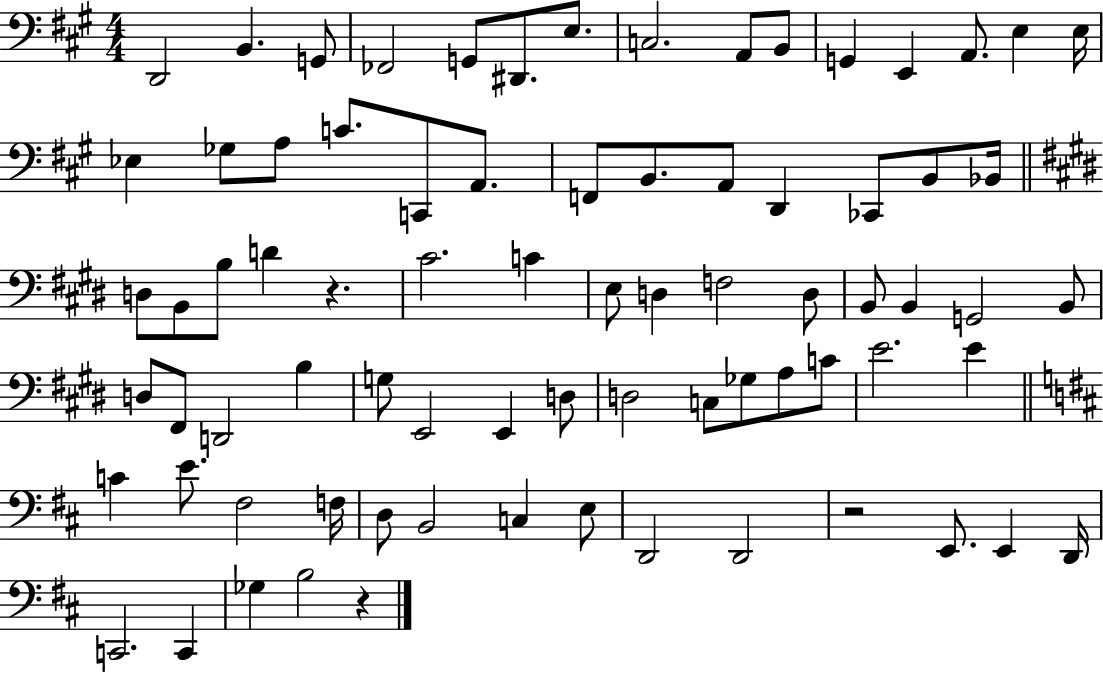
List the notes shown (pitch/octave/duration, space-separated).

D2/h B2/q. G2/e Fb2/h G2/e D#2/e. E3/e. C3/h. A2/e B2/e G2/q E2/q A2/e. E3/q E3/s Eb3/q Gb3/e A3/e C4/e. C2/e A2/e. F2/e B2/e. A2/e D2/q Cb2/e B2/e Bb2/s D3/e B2/e B3/e D4/q R/q. C#4/h. C4/q E3/e D3/q F3/h D3/e B2/e B2/q G2/h B2/e D3/e F#2/e D2/h B3/q G3/e E2/h E2/q D3/e D3/h C3/e Gb3/e A3/e C4/e E4/h. E4/q C4/q E4/e. F#3/h F3/s D3/e B2/h C3/q E3/e D2/h D2/h R/h E2/e. E2/q D2/s C2/h. C2/q Gb3/q B3/h R/q